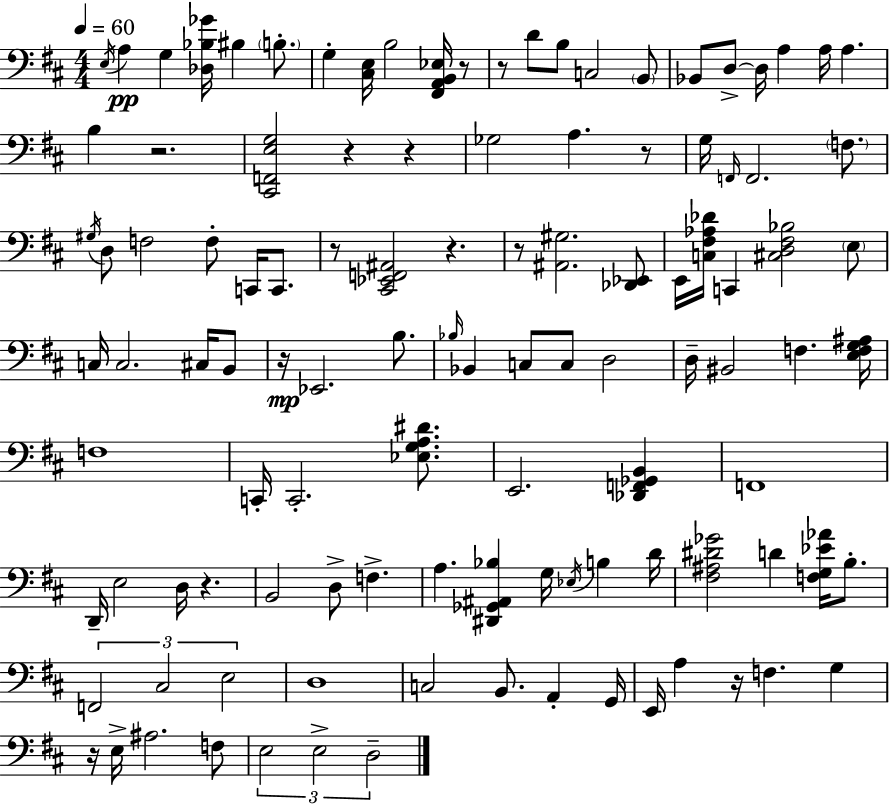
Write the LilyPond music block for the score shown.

{
  \clef bass
  \numericTimeSignature
  \time 4/4
  \key d \major
  \tempo 4 = 60
  \acciaccatura { e16 }\pp a4 g4 <des bes ges'>16 bis4 \parenthesize b8.-. | g4-. <cis e>16 b2 <fis, a, b, ees>16 r8 | r8 d'8 b8 c2 \parenthesize b,8 | bes,8 d8->~ d16 a4 a16 a4. | \break b4 r2. | <cis, f, e g>2 r4 r4 | ges2 a4. r8 | g16 \grace { f,16 } f,2. \parenthesize f8. | \break \acciaccatura { gis16 } d8 f2 f8-. c,16 c,8. | r8 <cis, ees, f, ais,>2 r4. | r8 <ais, gis>2. <des, ees,>8 | e,16 <c fis aes des'>16 c,4 <cis d fis bes>2 \parenthesize e8 | \break c16 c2. cis16 b,8 | r16\mp ees,2. b8. | \grace { bes16 } bes,4 c8 c8 d2 | d16-- bis,2 f4. <e f g ais>16 | \break f1 | c,16-. c,2.-. <ees g a dis'>8. | e,2. <des, f, ges, b,>4 | f,1 | \break d,16-- e2 d16 r4. | b,2 d8-> f4.-> | a4. <dis, ges, ais, bes>4 g16 \acciaccatura { ees16 } b4 d'16 | <fis ais dis' ges'>2 d'4 <f g ees' aes'>16 b8.-. | \break \tuplet 3/2 { f,2 cis2 e2 } | d1 | c2 b,8. a,4-. g,16 | e,16 a4 r16 f4. g4 | \break r16 e16-> ais2. f8 | \tuplet 3/2 { e2 e2-> d2-- } | \bar "|."
}